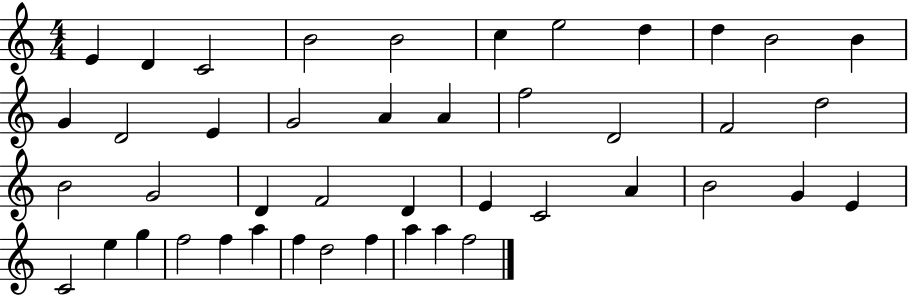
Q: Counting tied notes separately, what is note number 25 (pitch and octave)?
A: F4